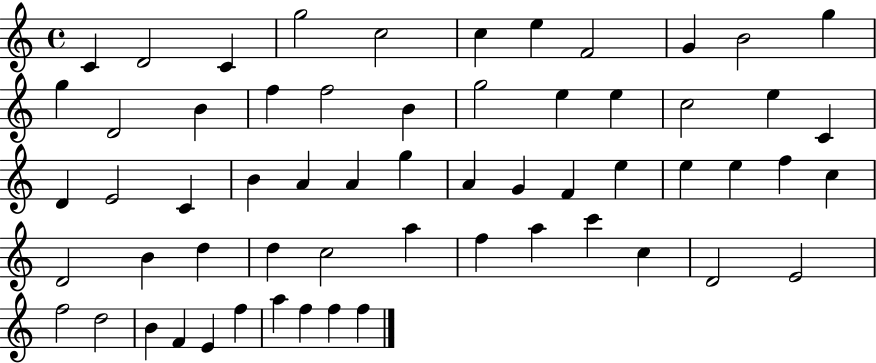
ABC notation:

X:1
T:
M:C
L:1/8
K:C
C2 D4 C2 | g4 c4 | c2 e2 F4 | G2 B4 g2 |
g2 D4 B2 | f2 f4 B2 | g4 e2 e2 | c4 e2 C2 |
D2 E4 C2 | B2 A2 A2 g2 | A2 G2 F2 e2 | e2 e2 f2 c2 |
D4 B2 d2 | d2 c4 a2 | f2 a2 c'2 c2 | D4 E4 |
f4 d4 | B2 F2 E2 f2 | a2 f2 f2 f2 |]